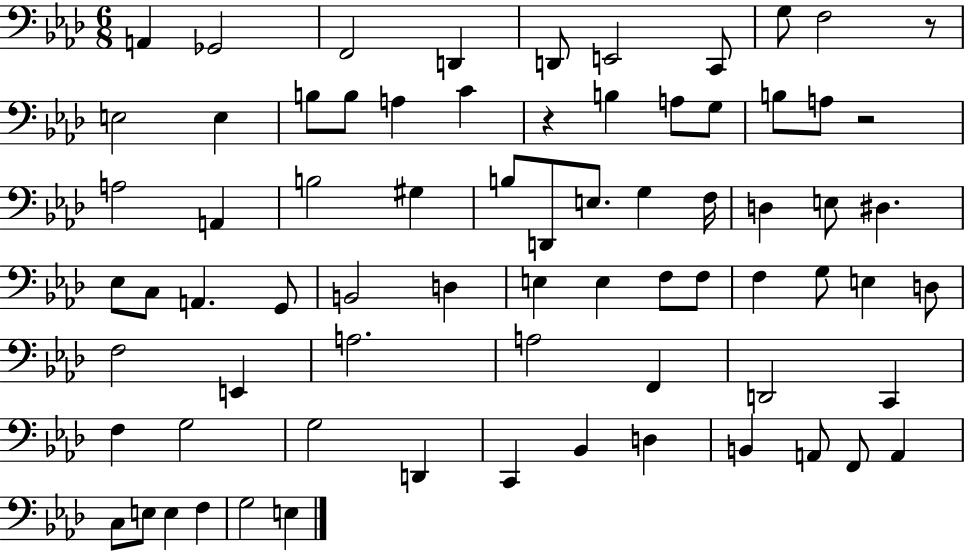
A2/q Gb2/h F2/h D2/q D2/e E2/h C2/e G3/e F3/h R/e E3/h E3/q B3/e B3/e A3/q C4/q R/q B3/q A3/e G3/e B3/e A3/e R/h A3/h A2/q B3/h G#3/q B3/e D2/e E3/e. G3/q F3/s D3/q E3/e D#3/q. Eb3/e C3/e A2/q. G2/e B2/h D3/q E3/q E3/q F3/e F3/e F3/q G3/e E3/q D3/e F3/h E2/q A3/h. A3/h F2/q D2/h C2/q F3/q G3/h G3/h D2/q C2/q Bb2/q D3/q B2/q A2/e F2/e A2/q C3/e E3/e E3/q F3/q G3/h E3/q